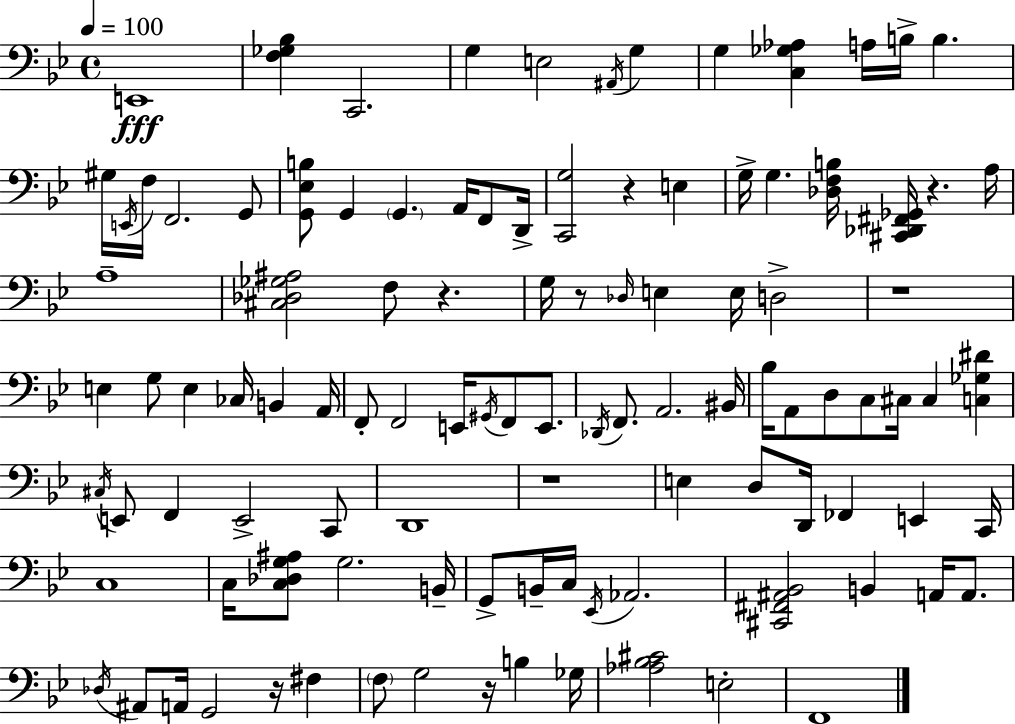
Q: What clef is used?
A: bass